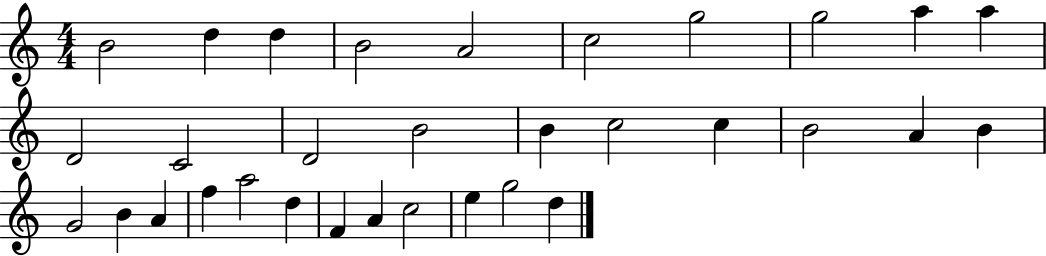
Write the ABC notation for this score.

X:1
T:
M:4/4
L:1/8
K:C
B4 d2 d2 | B4 A4 | c4 g4 | g4 a2 a2 |
D4 C4 | D4 B4 | B2 c4 c2 | B4 A2 B2 |
G4 B2 A2 | f2 a4 d2 | F2 A2 c4 | e2 g4 d2 |]